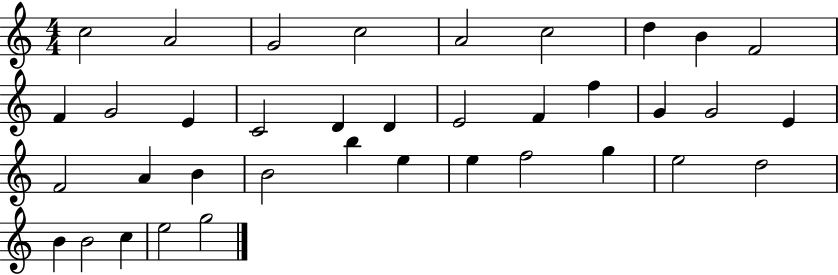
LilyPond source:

{
  \clef treble
  \numericTimeSignature
  \time 4/4
  \key c \major
  c''2 a'2 | g'2 c''2 | a'2 c''2 | d''4 b'4 f'2 | \break f'4 g'2 e'4 | c'2 d'4 d'4 | e'2 f'4 f''4 | g'4 g'2 e'4 | \break f'2 a'4 b'4 | b'2 b''4 e''4 | e''4 f''2 g''4 | e''2 d''2 | \break b'4 b'2 c''4 | e''2 g''2 | \bar "|."
}